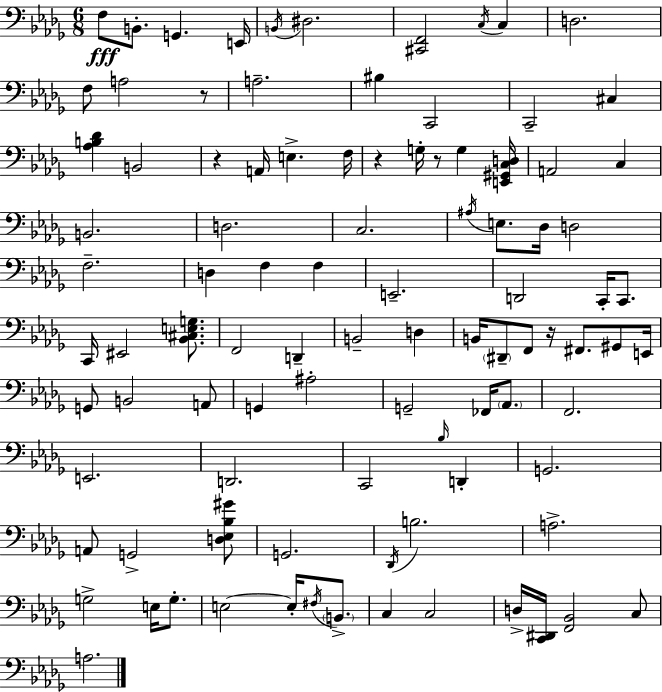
F3/e B2/e. G2/q. E2/s {B2/s} D#3/h. [C#2,F2]/h {C3/s} C3/q D3/h. F3/e A3/h R/e A3/h. B#3/q C2/h C2/h C#3/q [Ab3,B3,Db4]/q B2/h R/q A2/s E3/q. F3/s R/q G3/s R/e G3/q [E2,G#2,C3,D3]/s A2/h C3/q B2/h. D3/h. C3/h. {A#3/s} E3/e. Db3/s D3/h F3/h. D3/q F3/q F3/q E2/h. D2/h C2/s C2/e. C2/s E#2/h [Bb2,C#3,E3,G3]/e. F2/h D2/q B2/h D3/q B2/s D#2/e F2/e R/s F#2/e. G#2/e E2/s G2/e B2/h A2/e G2/q A#3/h G2/h Fb2/s Ab2/e. F2/h. E2/h. D2/h. C2/h {Bb3/s} D2/q G2/h. A2/e G2/h [D3,Eb3,Bb3,G#4]/e G2/h. {Db2/s} B3/h. A3/h. G3/h E3/s G3/e. E3/h E3/s {F#3/s} B2/e. C3/q C3/h D3/s [C2,D#2]/s [F2,Bb2]/h C3/e A3/h.